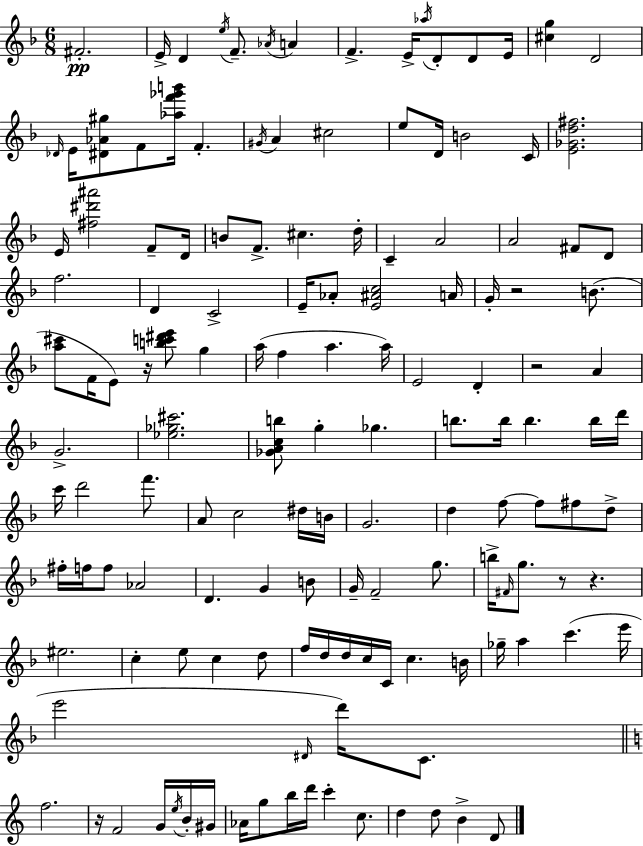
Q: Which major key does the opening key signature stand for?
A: F major